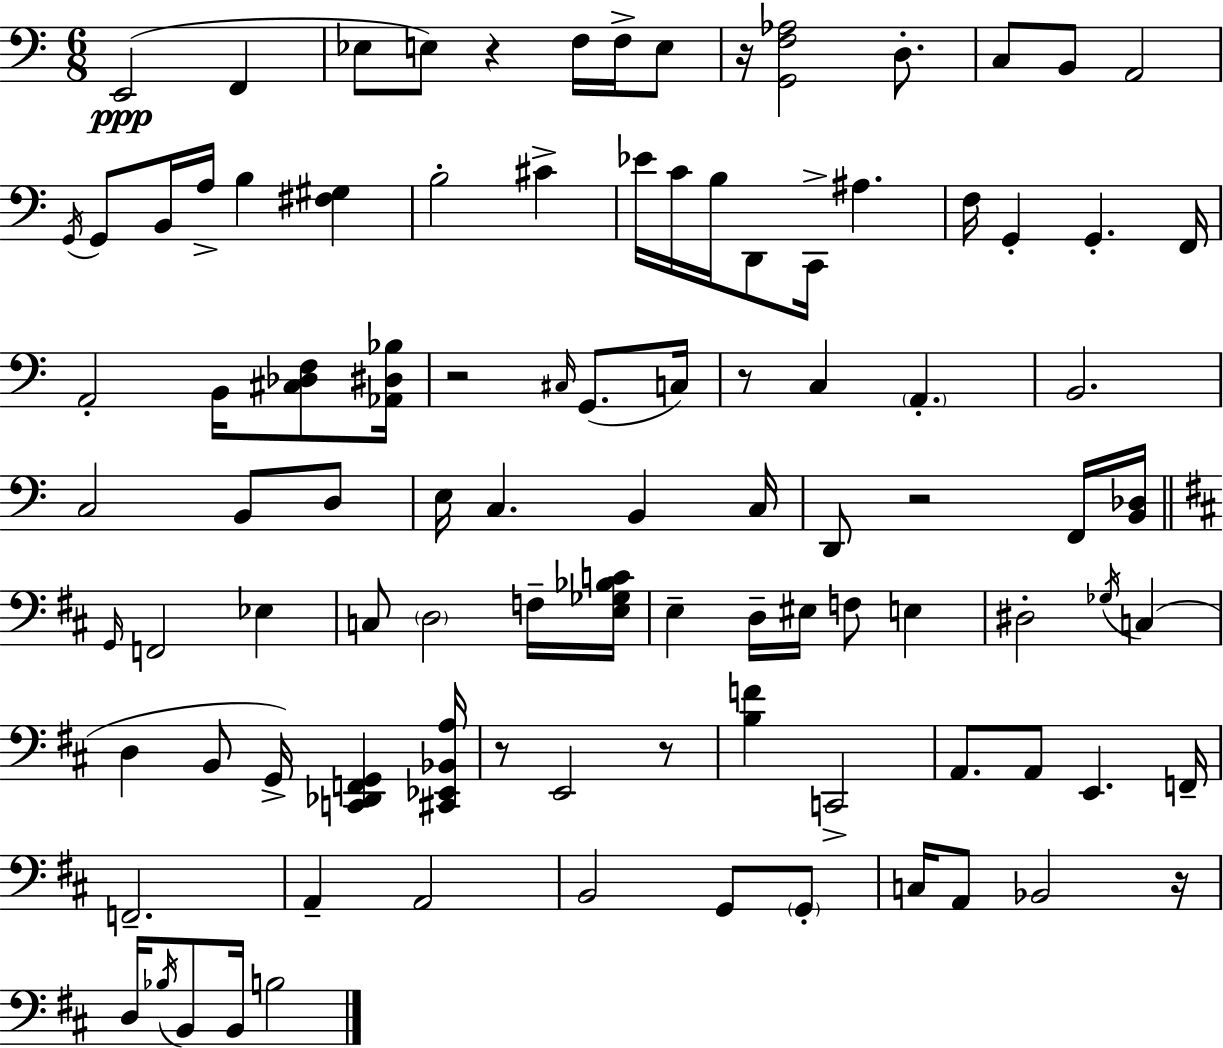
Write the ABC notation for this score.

X:1
T:
M:6/8
L:1/8
K:Am clef=bass
(!ppp!E,,4 F,,2 | _E, =E,) z2 F,/2 !accent!F,/2 =E, | z/2 [G,,F,_A,]4 .D,3/2 | C, B,, A,,4 |
{/G,,/2} G,, B,,/2 !accent!A,/2 B,2 [^F,^G,]2 | .B,4 !accent!^C2 | _E/2 C/2 B,/2 D,, !accent!C,,/2 ^A,3 | F,/2 .G,,2 .G,,3 F,,/2 |
.A,,4 B,,/2 [^C,_D,F,] [_A,,^D,_B,]/2 | z4 {^C,/2} (G,,3/2 =C,/2) | z C,2 .A,,3 | B,,6 |
C,4 B,, D, | E,/2 C,3 B,,2 C,/2 | D,, z4 F,,/2 [B,,_D,]/2 ||
K:D clef=bass
{G,,/2} =F,,4 _E,2 | =C, D,4 !tenuto!=F,/2 [E,_G,_B,=C]/2 | !tenuto!E,2 !tenuto!D,/2 ^E,/2 =F, =E,2 | .^D,4 {/_G,/2} (=C,2 |
D,2 B,, !accent!G,,/2) [=C,,_D,,=F,,G,,]2 [^C,,_E,,_B,,A,]/2 | z E,,4 z | [B,=F]2 !accent!=C,,4 | A,,3/2 A,, E,,3 !tenuto!=F,,/2 |
!tenuto!=F,,6 | !tenuto!A,,2 A,,4 | B,,4 G,, .G,, | =C,/2 A,, _B,,4 z/2 |
D,/2 {/_B,/2} =B,, =B,,/2 =B,4 |]